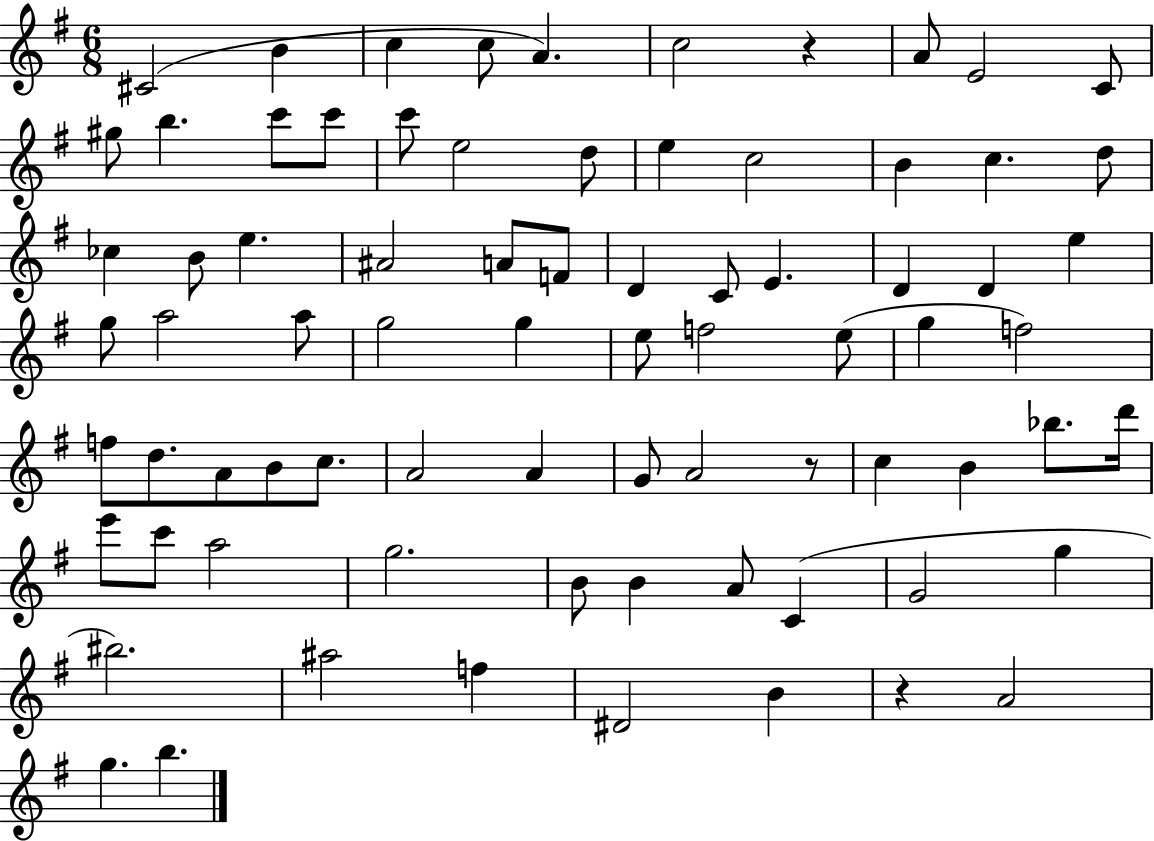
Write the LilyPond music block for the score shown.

{
  \clef treble
  \numericTimeSignature
  \time 6/8
  \key g \major
  cis'2( b'4 | c''4 c''8 a'4.) | c''2 r4 | a'8 e'2 c'8 | \break gis''8 b''4. c'''8 c'''8 | c'''8 e''2 d''8 | e''4 c''2 | b'4 c''4. d''8 | \break ces''4 b'8 e''4. | ais'2 a'8 f'8 | d'4 c'8 e'4. | d'4 d'4 e''4 | \break g''8 a''2 a''8 | g''2 g''4 | e''8 f''2 e''8( | g''4 f''2) | \break f''8 d''8. a'8 b'8 c''8. | a'2 a'4 | g'8 a'2 r8 | c''4 b'4 bes''8. d'''16 | \break e'''8 c'''8 a''2 | g''2. | b'8 b'4 a'8 c'4( | g'2 g''4 | \break bis''2.) | ais''2 f''4 | dis'2 b'4 | r4 a'2 | \break g''4. b''4. | \bar "|."
}